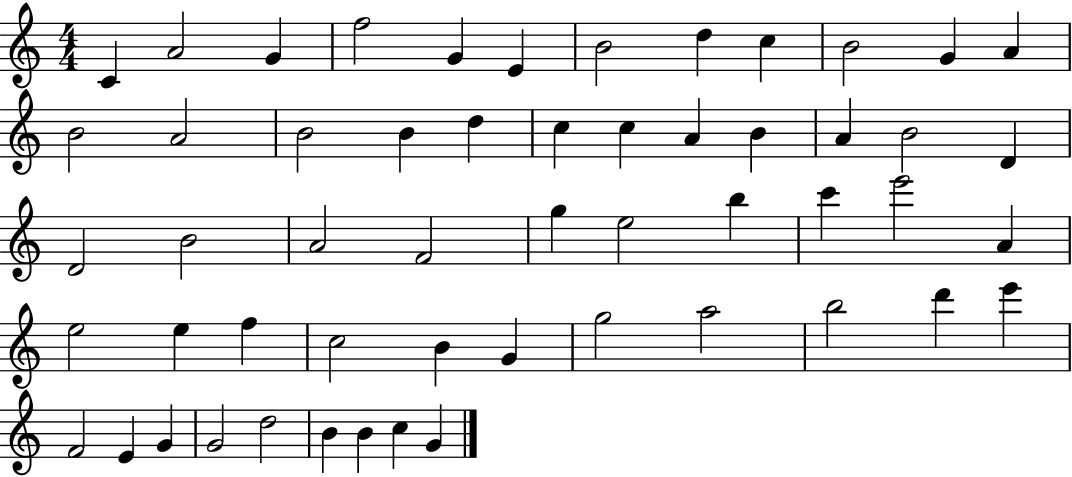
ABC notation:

X:1
T:
M:4/4
L:1/8
K:C
C2 A4 G2 | f4 G2 E2 | B4 d2 c2 | B4 G2 A2 |
B4 A4 | B4 B2 d2 | c2 c2 A2 B2 | A2 B4 D2 |
D4 B4 | A4 F4 | g2 e4 b2 | c'2 e'4 A2 |
e4 e2 f2 | c4 B2 G2 | g4 a4 | b4 d'2 e'2 |
F4 E2 G2 | G4 d4 | B2 B2 c2 G2 |]